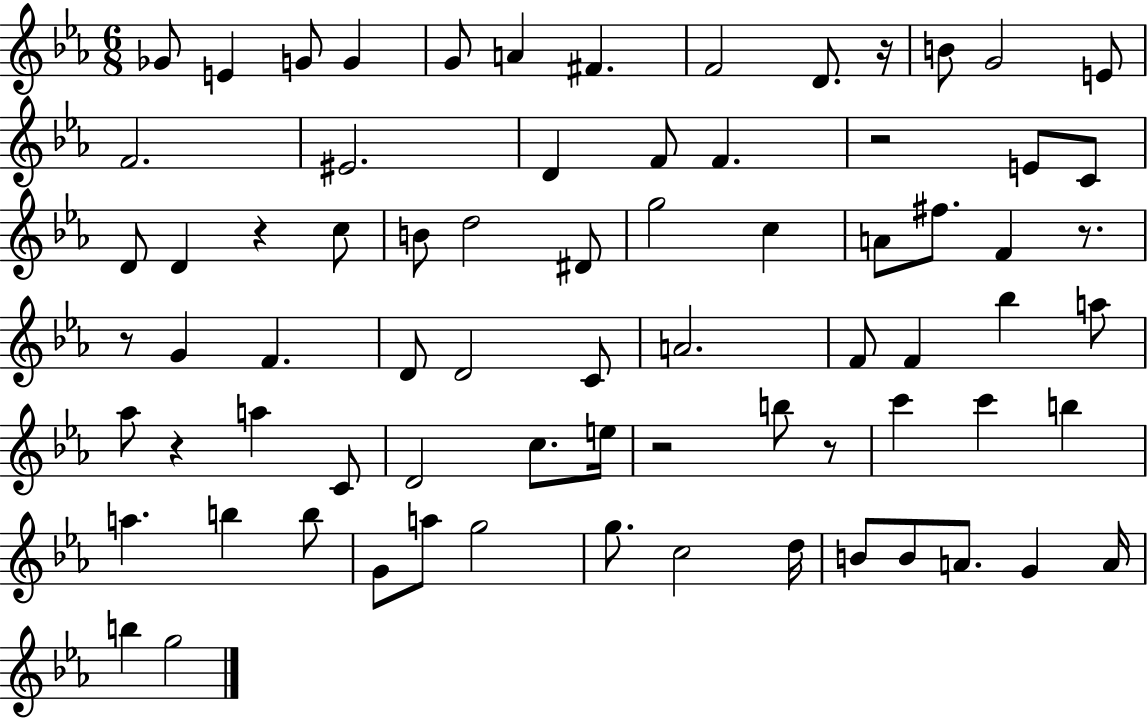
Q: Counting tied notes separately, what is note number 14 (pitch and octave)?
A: E#4